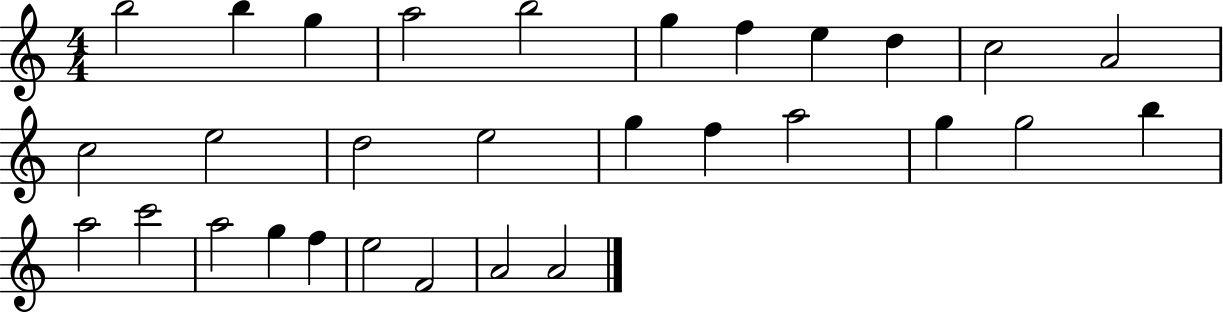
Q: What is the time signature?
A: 4/4